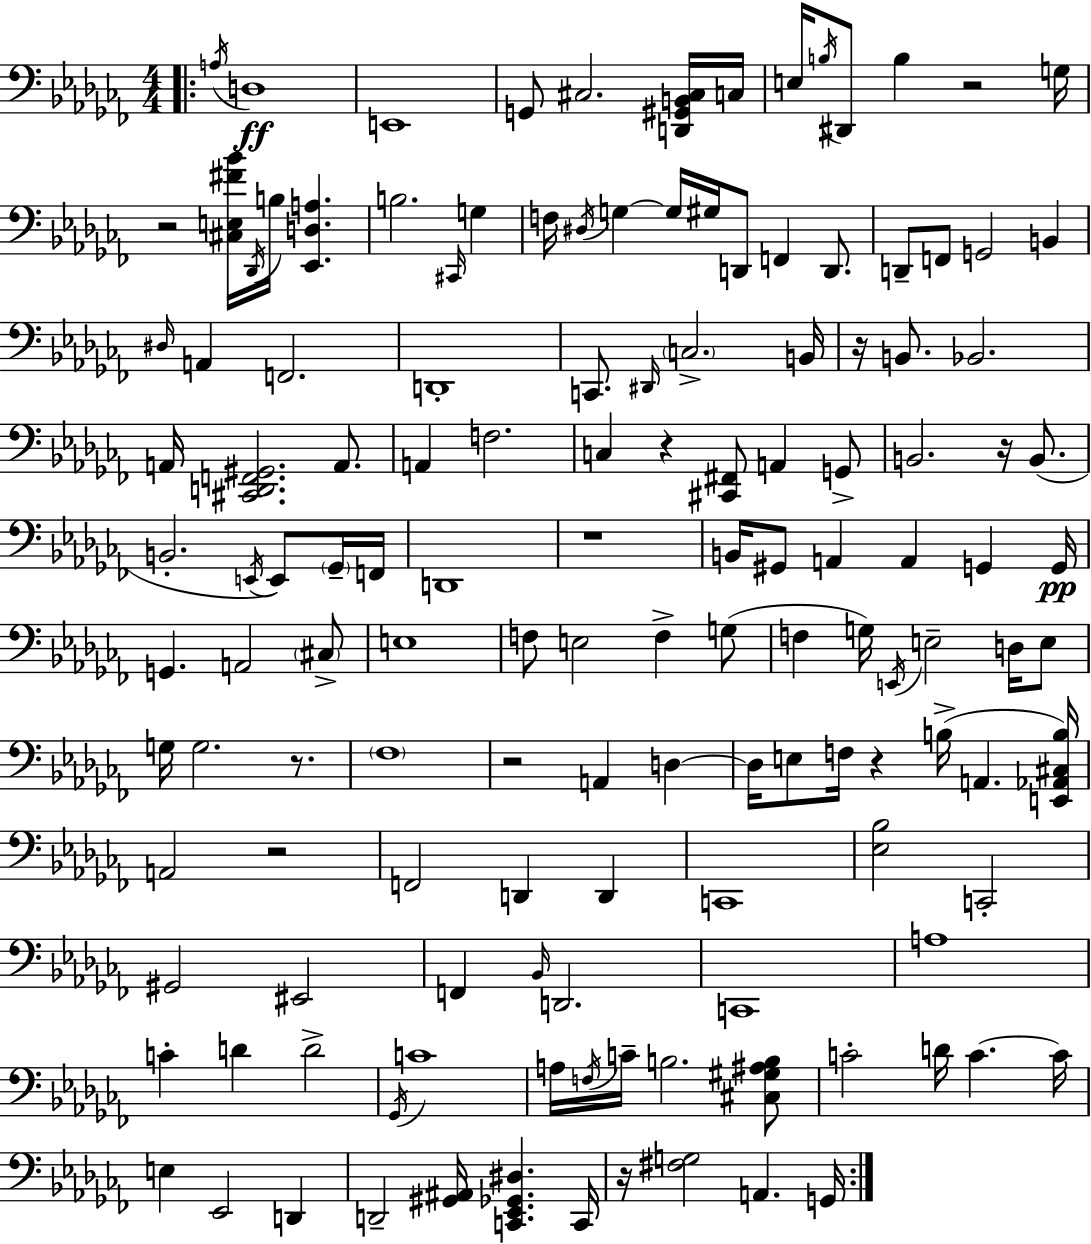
{A3/s} D3/w E2/w G2/e C#3/h. [D2,G#2,B2,C#3]/s C3/s E3/s {B3/s} D#2/e B3/q R/h G3/s R/h [C#3,E3,F#4,Bb4]/s {Db2/s} B3/s [Eb2,D3,A3]/q. B3/h. {C#2/s} G3/q F3/s {D#3/s} G3/q G3/s G#3/s D2/e F2/q D2/e. D2/e F2/e G2/h B2/q {D#3/s} A2/q F2/h. D2/w C2/e. {D#2/s} C3/h. B2/s R/s B2/e. Bb2/h. A2/s [C#2,D2,F2,G#2]/h. A2/e. A2/q F3/h. C3/q R/q [C#2,F#2]/e A2/q G2/e B2/h. R/s B2/e. B2/h. {E2/s} E2/e Gb2/s F2/s D2/w R/w B2/s G#2/e A2/q A2/q G2/q G2/s G2/q. A2/h C#3/e E3/w F3/e E3/h F3/q G3/e F3/q G3/s {E2/s} E3/h D3/s E3/e G3/s G3/h. R/e. Fb3/w R/h A2/q D3/q D3/s E3/e F3/s R/q B3/s A2/q. [E2,Ab2,C#3,B3]/s A2/h R/h F2/h D2/q D2/q C2/w [Eb3,Bb3]/h C2/h G#2/h E#2/h F2/q {Bb2/s} D2/h. C2/w A3/w C4/q D4/q D4/h {Gb2/s} C4/w A3/s {F3/s} C4/s B3/h. [C#3,G#3,A#3,B3]/e C4/h D4/s C4/q. C4/s E3/q Eb2/h D2/q D2/h [G#2,A#2]/s [C2,Eb2,Gb2,D#3]/q. C2/s R/s [F#3,G3]/h A2/q. G2/s